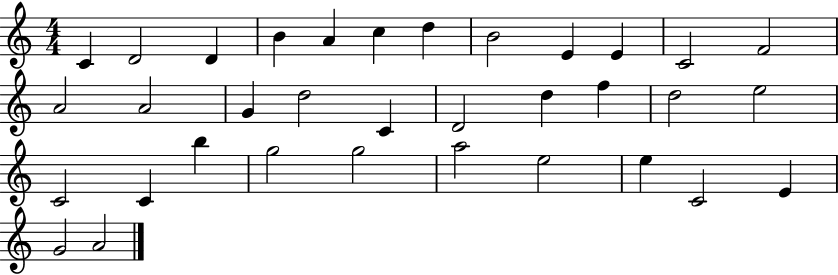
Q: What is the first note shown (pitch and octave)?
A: C4